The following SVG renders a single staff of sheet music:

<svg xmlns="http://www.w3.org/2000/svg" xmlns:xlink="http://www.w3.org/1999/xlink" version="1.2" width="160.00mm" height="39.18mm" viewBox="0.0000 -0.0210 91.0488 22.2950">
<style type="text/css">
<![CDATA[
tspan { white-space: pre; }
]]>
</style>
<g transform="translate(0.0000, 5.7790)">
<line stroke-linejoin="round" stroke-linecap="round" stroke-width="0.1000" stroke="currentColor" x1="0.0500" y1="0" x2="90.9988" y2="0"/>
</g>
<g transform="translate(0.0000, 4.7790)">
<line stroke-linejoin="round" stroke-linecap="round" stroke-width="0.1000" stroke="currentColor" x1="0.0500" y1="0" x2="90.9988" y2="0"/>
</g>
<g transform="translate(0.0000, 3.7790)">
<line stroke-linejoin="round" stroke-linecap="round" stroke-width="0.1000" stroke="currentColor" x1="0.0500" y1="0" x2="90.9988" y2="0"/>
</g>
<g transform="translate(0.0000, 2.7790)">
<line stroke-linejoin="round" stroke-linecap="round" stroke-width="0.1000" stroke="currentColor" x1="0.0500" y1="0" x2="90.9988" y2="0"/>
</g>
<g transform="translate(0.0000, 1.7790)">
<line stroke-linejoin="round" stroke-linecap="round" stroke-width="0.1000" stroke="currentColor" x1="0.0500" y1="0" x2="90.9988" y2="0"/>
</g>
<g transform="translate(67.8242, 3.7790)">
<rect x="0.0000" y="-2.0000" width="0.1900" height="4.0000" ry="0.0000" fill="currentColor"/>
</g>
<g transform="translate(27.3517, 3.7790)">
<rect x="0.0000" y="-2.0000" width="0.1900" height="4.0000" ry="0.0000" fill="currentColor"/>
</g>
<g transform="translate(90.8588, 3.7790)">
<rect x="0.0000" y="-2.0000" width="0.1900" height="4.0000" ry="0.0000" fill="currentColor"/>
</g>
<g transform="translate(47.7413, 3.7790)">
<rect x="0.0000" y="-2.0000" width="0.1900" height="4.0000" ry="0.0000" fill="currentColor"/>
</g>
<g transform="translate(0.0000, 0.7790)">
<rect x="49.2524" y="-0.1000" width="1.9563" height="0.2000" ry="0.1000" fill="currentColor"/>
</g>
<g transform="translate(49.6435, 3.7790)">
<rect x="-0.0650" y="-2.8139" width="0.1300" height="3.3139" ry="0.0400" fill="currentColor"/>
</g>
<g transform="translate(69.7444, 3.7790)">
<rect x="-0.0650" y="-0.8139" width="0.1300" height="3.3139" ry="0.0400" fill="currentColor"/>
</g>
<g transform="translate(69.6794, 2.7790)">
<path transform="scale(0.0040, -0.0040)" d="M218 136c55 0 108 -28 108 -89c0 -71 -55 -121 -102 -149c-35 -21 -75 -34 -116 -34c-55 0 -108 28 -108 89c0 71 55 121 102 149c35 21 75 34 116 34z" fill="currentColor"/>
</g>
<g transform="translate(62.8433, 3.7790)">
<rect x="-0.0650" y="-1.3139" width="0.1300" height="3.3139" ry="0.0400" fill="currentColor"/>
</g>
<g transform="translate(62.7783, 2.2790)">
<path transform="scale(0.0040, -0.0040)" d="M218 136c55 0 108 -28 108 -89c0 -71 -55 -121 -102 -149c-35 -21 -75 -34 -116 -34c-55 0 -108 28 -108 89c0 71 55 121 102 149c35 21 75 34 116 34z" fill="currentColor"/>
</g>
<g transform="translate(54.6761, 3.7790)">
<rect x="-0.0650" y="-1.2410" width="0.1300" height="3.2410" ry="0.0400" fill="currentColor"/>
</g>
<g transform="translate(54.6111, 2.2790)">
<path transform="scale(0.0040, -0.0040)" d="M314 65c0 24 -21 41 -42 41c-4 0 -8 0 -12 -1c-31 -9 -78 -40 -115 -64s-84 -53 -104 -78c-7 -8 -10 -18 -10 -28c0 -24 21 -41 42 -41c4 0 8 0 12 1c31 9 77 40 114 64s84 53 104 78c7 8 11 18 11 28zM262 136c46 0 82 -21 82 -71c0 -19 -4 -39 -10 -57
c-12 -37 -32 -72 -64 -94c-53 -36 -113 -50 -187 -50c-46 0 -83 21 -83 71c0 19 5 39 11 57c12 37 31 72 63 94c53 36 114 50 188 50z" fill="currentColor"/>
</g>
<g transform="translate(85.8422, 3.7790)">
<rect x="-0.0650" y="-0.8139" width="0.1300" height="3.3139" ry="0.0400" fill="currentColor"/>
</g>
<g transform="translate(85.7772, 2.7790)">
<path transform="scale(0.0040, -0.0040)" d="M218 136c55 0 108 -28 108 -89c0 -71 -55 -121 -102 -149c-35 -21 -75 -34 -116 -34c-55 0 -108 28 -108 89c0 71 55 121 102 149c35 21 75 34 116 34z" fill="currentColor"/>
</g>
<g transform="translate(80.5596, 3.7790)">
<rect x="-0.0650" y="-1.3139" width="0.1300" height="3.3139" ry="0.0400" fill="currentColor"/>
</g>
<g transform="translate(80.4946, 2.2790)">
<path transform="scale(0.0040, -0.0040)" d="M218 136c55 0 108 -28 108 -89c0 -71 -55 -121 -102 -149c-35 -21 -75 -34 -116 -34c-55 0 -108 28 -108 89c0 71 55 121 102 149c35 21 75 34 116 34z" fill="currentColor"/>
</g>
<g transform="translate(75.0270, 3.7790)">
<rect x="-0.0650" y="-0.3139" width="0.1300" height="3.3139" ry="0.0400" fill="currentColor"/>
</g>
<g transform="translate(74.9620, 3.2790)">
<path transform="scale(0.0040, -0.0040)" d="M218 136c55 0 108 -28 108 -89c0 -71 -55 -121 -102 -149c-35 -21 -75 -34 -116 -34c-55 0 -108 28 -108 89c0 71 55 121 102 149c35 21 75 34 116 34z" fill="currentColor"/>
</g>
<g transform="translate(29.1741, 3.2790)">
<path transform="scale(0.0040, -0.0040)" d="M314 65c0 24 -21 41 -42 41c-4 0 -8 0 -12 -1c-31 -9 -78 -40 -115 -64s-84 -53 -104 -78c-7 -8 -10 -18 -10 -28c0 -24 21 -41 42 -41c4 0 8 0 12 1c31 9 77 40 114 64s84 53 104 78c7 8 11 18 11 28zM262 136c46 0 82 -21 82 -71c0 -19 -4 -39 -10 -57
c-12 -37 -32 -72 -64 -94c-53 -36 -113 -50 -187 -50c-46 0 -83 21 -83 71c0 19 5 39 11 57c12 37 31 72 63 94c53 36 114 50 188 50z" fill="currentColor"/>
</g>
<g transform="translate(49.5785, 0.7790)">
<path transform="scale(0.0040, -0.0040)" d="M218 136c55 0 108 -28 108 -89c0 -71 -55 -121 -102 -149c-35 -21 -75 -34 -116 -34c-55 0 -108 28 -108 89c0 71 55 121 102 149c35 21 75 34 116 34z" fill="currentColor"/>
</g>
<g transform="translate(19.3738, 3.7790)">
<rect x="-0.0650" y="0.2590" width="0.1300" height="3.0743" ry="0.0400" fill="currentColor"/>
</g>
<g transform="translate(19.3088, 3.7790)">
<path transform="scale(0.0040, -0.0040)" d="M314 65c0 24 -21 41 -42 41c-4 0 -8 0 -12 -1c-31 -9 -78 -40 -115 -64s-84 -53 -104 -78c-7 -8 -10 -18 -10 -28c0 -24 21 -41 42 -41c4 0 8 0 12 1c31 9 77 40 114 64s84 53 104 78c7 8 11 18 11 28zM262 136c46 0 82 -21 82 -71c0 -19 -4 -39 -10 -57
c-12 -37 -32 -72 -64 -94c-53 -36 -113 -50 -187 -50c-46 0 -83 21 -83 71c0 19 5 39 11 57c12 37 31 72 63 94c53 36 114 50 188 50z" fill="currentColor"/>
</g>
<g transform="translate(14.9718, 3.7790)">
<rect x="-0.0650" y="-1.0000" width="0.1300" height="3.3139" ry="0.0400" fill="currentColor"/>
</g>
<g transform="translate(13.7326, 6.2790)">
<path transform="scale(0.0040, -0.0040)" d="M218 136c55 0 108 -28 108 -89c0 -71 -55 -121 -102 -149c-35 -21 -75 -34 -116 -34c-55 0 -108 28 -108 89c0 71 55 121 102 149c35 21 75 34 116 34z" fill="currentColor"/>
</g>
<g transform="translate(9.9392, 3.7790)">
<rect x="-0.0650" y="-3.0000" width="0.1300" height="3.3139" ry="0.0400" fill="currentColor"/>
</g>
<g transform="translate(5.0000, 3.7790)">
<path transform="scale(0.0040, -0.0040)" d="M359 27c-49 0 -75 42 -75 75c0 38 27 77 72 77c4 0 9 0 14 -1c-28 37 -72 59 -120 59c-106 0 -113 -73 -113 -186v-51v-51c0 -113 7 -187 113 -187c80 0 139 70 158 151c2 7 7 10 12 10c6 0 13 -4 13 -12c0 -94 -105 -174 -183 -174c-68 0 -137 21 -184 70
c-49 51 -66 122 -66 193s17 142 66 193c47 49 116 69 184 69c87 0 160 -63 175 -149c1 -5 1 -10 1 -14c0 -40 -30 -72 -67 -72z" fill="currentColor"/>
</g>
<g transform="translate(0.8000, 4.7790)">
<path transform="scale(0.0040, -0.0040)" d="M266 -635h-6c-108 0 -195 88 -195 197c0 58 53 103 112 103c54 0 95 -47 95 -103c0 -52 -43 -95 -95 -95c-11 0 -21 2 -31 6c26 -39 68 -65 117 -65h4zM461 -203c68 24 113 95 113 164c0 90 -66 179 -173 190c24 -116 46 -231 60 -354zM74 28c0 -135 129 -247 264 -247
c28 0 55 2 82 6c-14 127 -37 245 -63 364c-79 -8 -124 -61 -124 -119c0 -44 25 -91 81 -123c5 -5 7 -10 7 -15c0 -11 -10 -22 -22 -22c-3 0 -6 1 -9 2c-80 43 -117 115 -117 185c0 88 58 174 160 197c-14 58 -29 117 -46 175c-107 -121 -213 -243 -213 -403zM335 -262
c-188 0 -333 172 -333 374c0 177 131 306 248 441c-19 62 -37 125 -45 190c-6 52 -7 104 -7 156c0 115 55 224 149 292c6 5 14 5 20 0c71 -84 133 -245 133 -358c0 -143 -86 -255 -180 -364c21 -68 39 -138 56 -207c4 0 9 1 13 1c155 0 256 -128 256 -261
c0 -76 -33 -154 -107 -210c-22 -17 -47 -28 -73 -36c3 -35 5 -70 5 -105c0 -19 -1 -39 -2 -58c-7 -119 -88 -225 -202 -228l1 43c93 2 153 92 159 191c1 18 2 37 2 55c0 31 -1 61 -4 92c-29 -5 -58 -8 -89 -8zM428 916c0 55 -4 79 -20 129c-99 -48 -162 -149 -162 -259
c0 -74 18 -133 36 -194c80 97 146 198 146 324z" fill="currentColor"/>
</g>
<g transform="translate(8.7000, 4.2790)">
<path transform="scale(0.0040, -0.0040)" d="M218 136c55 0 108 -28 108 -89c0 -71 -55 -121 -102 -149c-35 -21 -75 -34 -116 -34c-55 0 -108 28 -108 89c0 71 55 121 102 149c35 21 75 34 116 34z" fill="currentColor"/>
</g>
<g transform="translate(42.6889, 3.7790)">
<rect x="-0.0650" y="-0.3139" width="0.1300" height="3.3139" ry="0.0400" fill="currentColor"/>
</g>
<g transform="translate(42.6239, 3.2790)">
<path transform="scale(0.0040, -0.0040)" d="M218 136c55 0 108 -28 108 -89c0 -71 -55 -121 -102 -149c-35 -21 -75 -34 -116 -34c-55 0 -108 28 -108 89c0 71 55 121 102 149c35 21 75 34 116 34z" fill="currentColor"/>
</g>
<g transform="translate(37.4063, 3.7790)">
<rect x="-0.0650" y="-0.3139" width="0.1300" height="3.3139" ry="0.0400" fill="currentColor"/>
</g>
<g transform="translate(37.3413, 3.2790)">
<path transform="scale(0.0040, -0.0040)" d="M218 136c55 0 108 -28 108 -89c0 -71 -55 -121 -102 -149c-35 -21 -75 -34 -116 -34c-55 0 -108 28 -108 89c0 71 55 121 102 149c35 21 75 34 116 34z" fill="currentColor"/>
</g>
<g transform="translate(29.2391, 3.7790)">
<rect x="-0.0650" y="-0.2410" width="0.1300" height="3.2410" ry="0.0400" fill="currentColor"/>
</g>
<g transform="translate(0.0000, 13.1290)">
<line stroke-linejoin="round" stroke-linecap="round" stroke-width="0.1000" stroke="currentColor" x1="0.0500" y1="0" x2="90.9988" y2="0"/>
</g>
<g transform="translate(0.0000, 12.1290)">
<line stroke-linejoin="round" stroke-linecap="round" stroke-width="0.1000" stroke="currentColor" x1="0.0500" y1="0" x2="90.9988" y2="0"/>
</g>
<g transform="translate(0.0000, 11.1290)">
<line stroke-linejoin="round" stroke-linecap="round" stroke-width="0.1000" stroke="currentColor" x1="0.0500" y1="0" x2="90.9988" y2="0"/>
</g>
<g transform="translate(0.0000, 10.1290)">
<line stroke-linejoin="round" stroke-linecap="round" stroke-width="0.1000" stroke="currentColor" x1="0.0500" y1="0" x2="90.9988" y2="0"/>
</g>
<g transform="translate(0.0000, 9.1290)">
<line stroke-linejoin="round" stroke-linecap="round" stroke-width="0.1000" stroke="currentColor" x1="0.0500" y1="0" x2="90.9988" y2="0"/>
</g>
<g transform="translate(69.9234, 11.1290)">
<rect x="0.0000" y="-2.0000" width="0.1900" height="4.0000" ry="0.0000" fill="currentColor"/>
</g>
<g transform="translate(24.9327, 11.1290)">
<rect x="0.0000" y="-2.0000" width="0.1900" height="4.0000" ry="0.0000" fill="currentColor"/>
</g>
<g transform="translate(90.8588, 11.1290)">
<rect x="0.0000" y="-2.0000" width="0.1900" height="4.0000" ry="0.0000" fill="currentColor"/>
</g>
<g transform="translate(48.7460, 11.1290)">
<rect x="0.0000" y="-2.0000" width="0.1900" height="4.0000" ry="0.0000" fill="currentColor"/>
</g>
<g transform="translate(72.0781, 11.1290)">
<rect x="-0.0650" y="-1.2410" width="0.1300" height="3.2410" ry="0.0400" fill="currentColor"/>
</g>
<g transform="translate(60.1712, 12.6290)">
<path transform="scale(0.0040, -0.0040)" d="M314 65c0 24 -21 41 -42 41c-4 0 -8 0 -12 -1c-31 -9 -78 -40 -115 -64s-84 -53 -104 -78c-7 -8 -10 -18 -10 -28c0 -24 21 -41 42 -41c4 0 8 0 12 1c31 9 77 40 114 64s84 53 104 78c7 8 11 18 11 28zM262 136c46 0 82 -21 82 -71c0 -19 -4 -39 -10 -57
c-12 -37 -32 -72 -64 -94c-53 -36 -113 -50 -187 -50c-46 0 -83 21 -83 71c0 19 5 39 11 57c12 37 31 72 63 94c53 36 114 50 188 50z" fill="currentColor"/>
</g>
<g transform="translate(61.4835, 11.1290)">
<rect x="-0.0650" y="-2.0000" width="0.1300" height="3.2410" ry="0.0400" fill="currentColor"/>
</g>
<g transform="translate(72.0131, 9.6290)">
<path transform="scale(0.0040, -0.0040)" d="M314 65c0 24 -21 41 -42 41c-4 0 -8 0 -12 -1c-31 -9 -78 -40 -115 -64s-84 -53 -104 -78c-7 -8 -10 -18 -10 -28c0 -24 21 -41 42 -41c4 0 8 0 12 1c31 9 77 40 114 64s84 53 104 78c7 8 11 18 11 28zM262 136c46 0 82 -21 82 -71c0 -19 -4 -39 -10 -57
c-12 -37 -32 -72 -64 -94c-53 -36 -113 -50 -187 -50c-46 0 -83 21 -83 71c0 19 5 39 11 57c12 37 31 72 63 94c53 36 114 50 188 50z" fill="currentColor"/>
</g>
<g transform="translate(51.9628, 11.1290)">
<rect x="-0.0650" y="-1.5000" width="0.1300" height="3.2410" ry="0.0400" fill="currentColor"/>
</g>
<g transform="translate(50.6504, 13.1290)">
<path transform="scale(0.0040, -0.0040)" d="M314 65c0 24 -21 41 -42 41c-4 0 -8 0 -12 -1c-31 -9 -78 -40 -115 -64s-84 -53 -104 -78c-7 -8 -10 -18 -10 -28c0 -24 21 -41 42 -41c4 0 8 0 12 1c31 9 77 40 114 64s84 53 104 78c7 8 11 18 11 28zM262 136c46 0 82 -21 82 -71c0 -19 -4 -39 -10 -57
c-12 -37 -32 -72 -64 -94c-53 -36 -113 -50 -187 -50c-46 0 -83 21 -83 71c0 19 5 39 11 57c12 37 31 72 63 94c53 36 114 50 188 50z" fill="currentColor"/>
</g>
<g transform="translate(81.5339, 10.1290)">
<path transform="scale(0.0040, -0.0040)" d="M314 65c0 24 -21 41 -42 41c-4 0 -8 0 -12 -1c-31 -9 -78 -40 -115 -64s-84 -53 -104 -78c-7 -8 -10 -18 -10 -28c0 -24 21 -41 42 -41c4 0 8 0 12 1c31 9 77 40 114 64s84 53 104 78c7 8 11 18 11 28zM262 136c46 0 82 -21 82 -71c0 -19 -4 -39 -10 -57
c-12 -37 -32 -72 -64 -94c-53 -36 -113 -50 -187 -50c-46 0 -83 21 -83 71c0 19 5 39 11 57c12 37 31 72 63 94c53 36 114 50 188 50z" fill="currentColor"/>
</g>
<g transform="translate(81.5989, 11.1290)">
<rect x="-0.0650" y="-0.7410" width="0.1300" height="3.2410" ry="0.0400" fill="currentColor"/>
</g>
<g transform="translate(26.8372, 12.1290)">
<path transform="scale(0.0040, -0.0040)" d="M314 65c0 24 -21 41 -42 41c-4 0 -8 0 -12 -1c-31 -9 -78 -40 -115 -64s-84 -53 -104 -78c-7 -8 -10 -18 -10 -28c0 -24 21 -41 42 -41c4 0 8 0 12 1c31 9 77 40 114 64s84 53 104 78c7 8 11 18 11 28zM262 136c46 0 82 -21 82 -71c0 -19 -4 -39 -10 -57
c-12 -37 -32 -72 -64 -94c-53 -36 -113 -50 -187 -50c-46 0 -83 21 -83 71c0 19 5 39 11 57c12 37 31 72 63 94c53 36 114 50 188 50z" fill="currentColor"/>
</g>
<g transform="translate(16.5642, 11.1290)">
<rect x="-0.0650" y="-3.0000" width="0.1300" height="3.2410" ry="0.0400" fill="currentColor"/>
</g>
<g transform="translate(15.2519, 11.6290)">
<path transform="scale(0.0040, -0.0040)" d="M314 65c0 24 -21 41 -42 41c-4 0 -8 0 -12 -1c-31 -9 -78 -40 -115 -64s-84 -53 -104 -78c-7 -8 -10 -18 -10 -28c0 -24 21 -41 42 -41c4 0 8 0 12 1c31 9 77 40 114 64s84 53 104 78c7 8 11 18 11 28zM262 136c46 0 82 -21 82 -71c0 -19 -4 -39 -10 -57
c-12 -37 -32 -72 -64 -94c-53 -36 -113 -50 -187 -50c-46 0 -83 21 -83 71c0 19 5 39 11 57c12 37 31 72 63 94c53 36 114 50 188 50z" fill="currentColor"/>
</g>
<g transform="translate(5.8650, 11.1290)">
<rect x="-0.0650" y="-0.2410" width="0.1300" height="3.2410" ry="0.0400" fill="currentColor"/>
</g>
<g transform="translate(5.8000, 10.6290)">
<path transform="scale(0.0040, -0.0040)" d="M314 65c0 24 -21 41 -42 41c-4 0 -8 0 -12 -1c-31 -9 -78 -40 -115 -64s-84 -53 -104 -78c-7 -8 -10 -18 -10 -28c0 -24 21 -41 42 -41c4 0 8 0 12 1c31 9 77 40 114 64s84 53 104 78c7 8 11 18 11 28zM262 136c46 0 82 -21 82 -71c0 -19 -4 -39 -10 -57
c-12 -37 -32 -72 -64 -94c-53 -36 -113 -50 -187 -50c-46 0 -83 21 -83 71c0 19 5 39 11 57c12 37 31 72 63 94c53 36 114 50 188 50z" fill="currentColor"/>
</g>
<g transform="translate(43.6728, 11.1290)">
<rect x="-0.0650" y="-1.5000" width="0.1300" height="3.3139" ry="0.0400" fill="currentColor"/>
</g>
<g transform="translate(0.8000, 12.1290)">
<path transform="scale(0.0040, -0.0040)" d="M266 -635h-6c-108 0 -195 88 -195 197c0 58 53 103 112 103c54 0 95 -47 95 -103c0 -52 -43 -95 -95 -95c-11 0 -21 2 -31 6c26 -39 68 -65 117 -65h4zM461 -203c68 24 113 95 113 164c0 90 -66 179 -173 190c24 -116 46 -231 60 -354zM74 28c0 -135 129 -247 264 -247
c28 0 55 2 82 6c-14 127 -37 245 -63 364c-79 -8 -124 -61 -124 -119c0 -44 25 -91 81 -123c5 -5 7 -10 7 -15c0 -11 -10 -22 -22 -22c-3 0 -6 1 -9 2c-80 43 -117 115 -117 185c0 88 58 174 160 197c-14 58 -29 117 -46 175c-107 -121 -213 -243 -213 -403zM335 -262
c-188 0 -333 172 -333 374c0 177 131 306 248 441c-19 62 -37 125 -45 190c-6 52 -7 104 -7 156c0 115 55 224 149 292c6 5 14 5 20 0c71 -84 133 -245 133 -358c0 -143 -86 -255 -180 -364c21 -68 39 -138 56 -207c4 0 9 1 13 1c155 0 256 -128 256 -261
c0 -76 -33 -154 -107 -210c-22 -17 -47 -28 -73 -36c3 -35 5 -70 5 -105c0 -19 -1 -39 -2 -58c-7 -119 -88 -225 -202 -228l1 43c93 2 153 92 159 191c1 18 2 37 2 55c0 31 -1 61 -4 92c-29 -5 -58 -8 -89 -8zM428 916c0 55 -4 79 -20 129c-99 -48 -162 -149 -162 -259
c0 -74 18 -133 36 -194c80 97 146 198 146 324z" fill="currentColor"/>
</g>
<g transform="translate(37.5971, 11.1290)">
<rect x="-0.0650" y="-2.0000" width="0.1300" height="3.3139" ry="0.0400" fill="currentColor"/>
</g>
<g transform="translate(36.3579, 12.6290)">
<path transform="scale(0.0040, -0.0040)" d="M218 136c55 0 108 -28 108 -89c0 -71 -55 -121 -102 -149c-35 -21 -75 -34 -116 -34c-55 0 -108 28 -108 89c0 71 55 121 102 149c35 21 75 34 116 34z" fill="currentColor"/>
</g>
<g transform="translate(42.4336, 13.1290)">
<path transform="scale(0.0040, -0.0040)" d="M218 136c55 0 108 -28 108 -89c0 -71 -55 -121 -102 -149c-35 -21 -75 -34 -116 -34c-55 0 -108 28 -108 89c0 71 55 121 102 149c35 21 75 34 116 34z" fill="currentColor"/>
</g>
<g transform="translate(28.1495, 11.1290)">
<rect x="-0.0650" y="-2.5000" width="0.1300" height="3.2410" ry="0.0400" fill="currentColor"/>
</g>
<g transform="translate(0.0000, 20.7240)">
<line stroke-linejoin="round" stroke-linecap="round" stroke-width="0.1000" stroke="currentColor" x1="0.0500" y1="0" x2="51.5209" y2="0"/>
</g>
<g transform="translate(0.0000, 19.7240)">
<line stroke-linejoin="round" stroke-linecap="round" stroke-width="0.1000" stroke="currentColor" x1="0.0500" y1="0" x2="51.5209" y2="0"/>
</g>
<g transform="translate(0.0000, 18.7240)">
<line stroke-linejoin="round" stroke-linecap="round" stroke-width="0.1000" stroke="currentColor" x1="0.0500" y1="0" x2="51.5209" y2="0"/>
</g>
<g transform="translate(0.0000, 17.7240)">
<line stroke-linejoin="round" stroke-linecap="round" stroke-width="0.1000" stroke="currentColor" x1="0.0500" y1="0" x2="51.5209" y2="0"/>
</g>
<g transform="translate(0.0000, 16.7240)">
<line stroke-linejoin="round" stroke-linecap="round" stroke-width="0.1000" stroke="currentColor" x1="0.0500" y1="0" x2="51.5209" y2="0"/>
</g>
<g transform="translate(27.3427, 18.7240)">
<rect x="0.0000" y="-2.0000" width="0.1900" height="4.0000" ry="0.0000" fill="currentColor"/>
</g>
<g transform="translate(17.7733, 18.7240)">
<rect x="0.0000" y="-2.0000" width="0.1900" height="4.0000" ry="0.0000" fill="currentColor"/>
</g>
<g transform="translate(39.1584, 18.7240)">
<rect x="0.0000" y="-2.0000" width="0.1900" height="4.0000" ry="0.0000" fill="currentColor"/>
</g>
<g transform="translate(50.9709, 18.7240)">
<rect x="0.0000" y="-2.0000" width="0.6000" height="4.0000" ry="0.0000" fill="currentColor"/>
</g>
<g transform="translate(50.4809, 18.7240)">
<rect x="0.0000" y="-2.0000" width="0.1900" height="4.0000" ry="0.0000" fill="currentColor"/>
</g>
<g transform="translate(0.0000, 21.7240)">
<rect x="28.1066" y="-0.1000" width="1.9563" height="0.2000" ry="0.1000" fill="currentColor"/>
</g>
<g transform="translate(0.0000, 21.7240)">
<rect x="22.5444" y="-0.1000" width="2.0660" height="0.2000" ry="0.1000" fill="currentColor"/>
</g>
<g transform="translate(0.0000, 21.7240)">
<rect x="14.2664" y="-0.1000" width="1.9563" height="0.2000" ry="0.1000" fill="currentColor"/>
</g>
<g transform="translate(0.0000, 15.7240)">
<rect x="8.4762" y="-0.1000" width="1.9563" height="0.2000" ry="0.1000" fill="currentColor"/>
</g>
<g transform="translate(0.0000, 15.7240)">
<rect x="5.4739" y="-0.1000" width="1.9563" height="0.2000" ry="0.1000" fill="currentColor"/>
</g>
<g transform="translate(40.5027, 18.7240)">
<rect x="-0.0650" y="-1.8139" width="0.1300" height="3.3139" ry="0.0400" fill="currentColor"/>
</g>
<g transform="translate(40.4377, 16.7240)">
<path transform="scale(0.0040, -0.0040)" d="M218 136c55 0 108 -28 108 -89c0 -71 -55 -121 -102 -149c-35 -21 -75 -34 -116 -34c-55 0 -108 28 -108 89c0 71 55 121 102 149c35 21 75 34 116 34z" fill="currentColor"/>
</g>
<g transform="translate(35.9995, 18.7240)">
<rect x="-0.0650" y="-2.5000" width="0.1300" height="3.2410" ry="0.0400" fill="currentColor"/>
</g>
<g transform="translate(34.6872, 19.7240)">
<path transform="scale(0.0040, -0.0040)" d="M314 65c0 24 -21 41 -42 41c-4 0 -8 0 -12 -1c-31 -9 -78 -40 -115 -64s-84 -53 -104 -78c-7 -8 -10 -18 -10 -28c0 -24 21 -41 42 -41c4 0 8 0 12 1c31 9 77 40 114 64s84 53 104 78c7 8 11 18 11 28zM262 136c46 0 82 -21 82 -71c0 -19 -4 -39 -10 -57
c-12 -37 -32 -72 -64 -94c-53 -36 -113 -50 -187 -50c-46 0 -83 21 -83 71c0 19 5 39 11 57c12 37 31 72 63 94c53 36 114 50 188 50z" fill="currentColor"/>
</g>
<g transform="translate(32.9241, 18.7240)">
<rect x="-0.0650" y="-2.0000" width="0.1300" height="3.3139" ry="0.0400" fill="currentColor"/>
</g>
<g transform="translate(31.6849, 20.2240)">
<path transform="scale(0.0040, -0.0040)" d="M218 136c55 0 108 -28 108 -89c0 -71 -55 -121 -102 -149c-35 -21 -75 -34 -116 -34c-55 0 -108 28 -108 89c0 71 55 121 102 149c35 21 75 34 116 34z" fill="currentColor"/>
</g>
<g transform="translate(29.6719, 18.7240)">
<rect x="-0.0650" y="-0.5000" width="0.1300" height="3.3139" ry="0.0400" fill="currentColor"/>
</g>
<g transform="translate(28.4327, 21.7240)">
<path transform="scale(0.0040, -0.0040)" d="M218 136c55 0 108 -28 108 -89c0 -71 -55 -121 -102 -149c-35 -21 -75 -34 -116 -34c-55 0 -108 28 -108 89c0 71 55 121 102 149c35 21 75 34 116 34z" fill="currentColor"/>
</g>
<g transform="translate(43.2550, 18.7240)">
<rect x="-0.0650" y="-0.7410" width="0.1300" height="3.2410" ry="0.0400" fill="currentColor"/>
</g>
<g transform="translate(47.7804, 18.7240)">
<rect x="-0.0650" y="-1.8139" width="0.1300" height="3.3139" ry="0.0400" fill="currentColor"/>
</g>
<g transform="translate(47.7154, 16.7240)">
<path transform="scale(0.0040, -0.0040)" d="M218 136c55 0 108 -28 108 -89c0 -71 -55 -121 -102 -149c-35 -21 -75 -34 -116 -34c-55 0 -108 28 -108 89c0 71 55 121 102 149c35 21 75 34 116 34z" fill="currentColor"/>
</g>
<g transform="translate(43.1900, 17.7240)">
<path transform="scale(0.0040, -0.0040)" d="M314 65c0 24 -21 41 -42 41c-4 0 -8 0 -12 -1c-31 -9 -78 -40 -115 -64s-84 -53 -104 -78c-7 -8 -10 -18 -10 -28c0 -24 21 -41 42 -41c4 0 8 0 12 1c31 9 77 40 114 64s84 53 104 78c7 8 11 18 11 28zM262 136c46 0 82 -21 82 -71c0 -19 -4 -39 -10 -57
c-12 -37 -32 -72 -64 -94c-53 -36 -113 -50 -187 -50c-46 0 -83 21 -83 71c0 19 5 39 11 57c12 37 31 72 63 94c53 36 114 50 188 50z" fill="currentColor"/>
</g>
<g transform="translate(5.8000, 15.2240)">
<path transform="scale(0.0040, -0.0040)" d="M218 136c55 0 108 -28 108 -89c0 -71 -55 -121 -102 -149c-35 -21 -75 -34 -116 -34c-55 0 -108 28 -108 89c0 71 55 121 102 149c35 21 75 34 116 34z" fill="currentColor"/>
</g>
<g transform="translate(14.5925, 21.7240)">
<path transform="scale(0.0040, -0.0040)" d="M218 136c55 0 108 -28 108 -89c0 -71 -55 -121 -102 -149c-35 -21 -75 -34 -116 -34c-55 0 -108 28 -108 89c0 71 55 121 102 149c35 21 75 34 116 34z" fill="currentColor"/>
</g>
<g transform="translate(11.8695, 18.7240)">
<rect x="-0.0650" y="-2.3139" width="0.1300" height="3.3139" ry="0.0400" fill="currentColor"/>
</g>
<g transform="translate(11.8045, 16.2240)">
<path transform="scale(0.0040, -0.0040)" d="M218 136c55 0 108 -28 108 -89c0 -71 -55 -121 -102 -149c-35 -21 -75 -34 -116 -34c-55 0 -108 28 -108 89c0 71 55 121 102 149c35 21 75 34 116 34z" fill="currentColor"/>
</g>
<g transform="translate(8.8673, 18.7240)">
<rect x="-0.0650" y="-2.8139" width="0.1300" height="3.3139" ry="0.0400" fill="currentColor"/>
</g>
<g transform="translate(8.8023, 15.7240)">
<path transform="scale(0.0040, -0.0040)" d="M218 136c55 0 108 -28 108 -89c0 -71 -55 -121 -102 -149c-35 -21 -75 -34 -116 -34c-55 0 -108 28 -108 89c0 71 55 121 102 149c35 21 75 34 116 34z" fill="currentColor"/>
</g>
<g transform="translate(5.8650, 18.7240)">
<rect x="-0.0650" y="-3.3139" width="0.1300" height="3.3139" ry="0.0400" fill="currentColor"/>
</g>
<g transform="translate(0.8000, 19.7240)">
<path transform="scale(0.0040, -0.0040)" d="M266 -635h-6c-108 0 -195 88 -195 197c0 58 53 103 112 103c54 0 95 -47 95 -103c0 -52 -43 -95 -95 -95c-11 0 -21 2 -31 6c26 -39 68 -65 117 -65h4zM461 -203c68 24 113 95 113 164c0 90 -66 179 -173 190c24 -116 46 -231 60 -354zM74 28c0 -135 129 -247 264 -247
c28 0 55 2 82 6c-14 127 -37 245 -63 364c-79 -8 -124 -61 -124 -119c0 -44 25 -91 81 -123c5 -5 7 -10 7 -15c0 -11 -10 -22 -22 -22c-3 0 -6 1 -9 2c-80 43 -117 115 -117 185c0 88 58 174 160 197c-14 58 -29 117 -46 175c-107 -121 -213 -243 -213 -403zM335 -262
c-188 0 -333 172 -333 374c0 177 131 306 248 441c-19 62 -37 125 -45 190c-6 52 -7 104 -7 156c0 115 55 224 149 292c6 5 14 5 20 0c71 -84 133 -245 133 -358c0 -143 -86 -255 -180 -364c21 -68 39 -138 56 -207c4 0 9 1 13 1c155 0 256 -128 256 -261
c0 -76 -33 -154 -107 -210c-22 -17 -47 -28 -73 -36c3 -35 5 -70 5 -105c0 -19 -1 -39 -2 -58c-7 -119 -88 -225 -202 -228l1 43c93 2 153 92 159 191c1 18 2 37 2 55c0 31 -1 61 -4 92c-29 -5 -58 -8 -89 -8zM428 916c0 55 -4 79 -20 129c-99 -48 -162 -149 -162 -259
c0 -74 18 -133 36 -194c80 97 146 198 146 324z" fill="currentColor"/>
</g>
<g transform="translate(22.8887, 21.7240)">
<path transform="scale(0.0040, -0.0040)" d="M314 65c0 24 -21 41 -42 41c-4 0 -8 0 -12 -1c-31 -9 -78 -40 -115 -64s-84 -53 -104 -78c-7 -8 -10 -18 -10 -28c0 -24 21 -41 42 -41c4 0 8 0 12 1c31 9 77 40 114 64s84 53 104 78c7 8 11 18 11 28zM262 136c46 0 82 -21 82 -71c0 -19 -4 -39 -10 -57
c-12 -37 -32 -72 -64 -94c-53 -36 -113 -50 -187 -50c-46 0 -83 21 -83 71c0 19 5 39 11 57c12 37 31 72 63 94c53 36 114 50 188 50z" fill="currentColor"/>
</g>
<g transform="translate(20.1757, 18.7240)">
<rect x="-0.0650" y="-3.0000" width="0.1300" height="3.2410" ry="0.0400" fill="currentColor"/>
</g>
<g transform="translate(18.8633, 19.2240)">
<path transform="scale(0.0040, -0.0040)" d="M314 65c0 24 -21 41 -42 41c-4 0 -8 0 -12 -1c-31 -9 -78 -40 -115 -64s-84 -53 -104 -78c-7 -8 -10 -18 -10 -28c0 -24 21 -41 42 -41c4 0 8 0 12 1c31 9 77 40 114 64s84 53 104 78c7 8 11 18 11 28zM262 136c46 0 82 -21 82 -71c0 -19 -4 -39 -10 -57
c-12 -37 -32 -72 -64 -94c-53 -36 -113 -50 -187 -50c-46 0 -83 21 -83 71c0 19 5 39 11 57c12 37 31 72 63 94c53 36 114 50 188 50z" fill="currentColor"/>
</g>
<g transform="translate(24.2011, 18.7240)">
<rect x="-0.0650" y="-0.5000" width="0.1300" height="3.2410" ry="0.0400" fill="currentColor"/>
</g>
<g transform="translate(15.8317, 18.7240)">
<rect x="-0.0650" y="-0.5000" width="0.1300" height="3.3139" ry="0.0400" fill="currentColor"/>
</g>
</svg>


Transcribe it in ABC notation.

X:1
T:
M:C
L:1/8
K:C
A2 D2 B4 | c4 c2 c2 | a2 e4 e2 | d2 c2 e2 d2 |
c4 A4 | G4 F2 E2 | E4 F4 | e4 d4 |
b2 a2 g2 C2 | A4 C4 | C2 F2 G4 | f2 d4 f2 |]